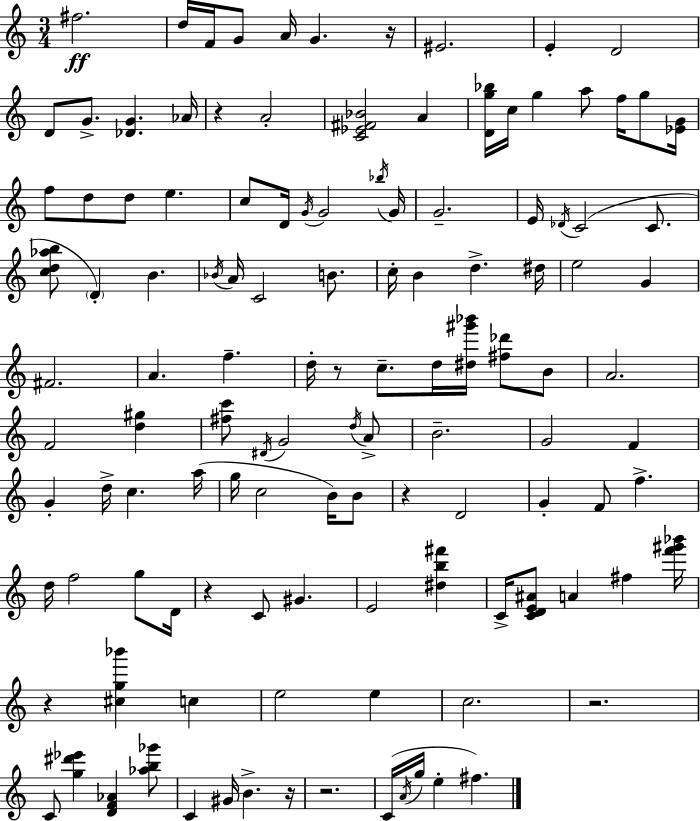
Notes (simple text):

F#5/h. D5/s F4/s G4/e A4/s G4/q. R/s E#4/h. E4/q D4/h D4/e G4/e. [Db4,G4]/q. Ab4/s R/q A4/h [C4,Eb4,F#4,Bb4]/h A4/q [D4,G5,Bb5]/s C5/s G5/q A5/e F5/s G5/e [Eb4,G4]/s F5/e D5/e D5/e E5/q. C5/e D4/s {G4/s} G4/h {Bb5/s} G4/s G4/h. E4/s {Db4/s} C4/h C4/e. [C5,D5,Ab5,B5]/e D4/q B4/q. {Bb4/s} A4/s C4/h B4/e. C5/s B4/q D5/q. D#5/s E5/h G4/q F#4/h. A4/q. F5/q. D5/s R/e C5/e. D5/s [D#5,G#6,Bb6]/s [F#5,Db6]/e B4/e A4/h. F4/h [D5,G#5]/q [F#5,C6]/e {D#4/s} G4/h {D5/s} A4/e B4/h. G4/h F4/q G4/q D5/s C5/q. A5/s G5/s C5/h B4/s B4/e R/q D4/h G4/q F4/e F5/q. D5/s F5/h G5/e D4/s R/q C4/e G#4/q. E4/h [D#5,B5,F#6]/q C4/s [C4,D4,E4,A#4]/e A4/q F#5/q [F6,G#6,Bb6]/s R/q [C#5,G5,Bb6]/q C5/q E5/h E5/q C5/h. R/h. C4/e [G5,D#6,Eb6]/q [D4,F4,Ab4]/q [Ab5,B5,Gb6]/e C4/q G#4/s B4/q. R/s R/h. C4/s {A4/s} G5/s E5/q F#5/q.